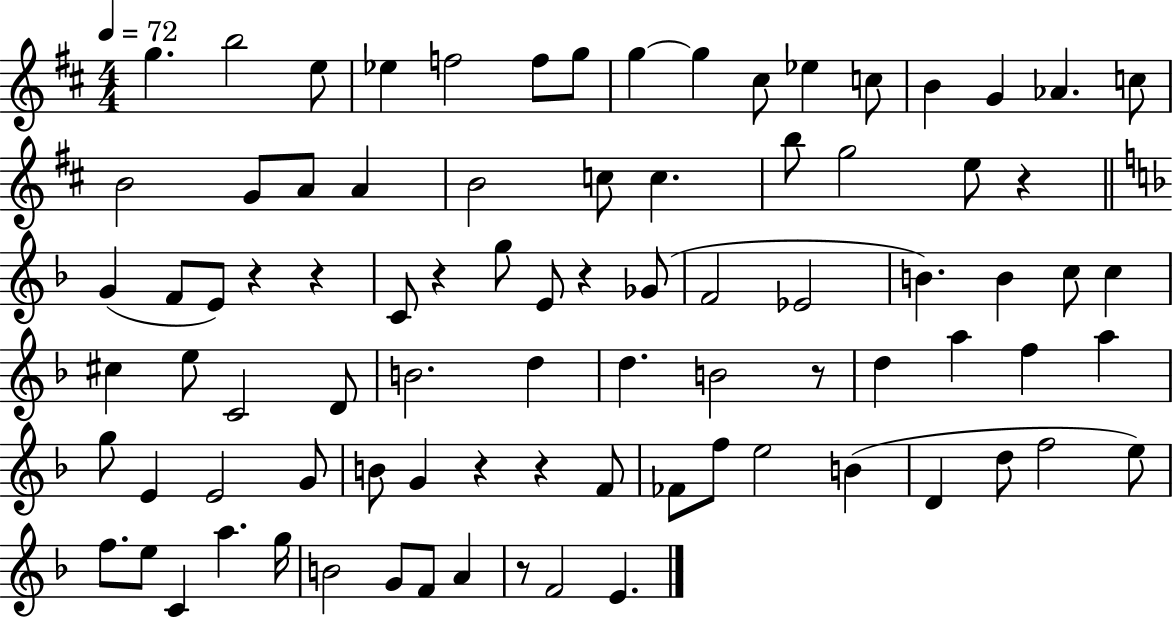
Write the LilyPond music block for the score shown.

{
  \clef treble
  \numericTimeSignature
  \time 4/4
  \key d \major
  \tempo 4 = 72
  g''4. b''2 e''8 | ees''4 f''2 f''8 g''8 | g''4~ g''4 cis''8 ees''4 c''8 | b'4 g'4 aes'4. c''8 | \break b'2 g'8 a'8 a'4 | b'2 c''8 c''4. | b''8 g''2 e''8 r4 | \bar "||" \break \key f \major g'4( f'8 e'8) r4 r4 | c'8 r4 g''8 e'8 r4 ges'8( | f'2 ees'2 | b'4.) b'4 c''8 c''4 | \break cis''4 e''8 c'2 d'8 | b'2. d''4 | d''4. b'2 r8 | d''4 a''4 f''4 a''4 | \break g''8 e'4 e'2 g'8 | b'8 g'4 r4 r4 f'8 | fes'8 f''8 e''2 b'4( | d'4 d''8 f''2 e''8) | \break f''8. e''8 c'4 a''4. g''16 | b'2 g'8 f'8 a'4 | r8 f'2 e'4. | \bar "|."
}